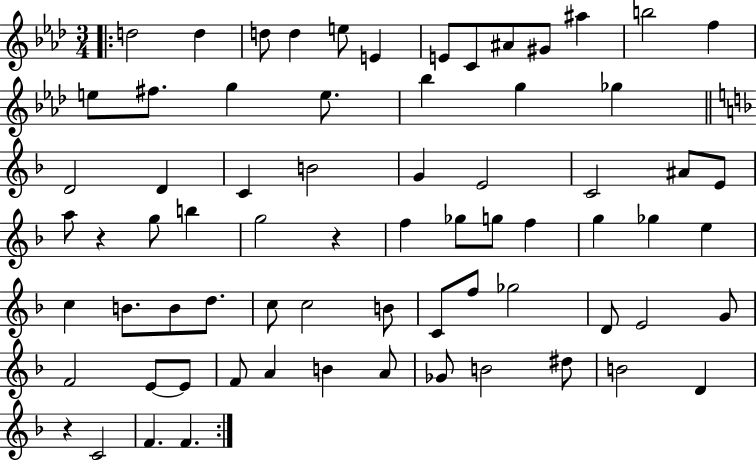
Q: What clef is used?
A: treble